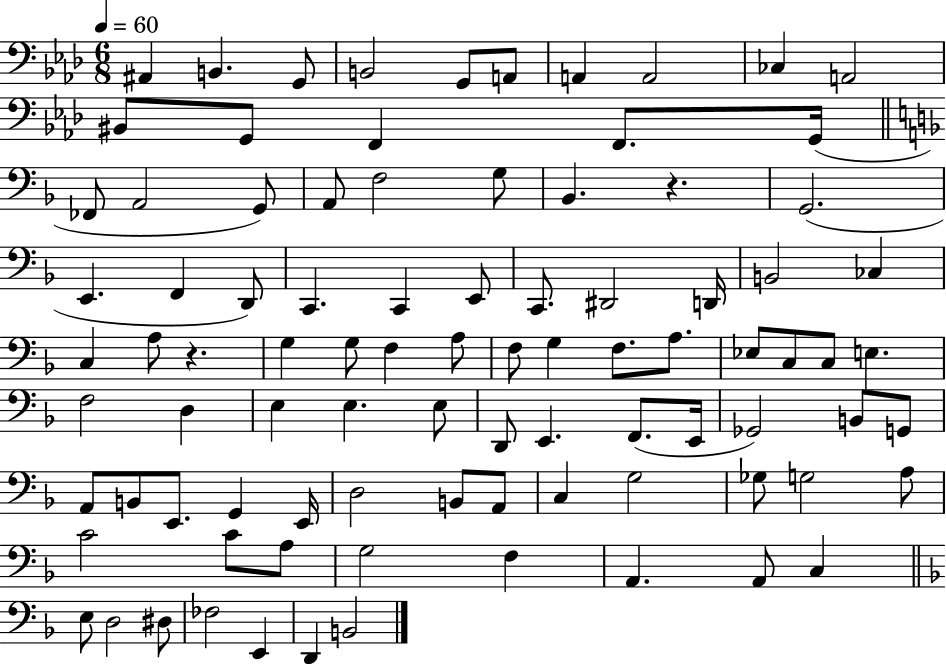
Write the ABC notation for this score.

X:1
T:
M:6/8
L:1/8
Q:1/4=60
K:Ab clef=bass
^A,,2 =B,,3 G,, | =B,,4 G,, =A,, | =A,,2 =A,,4 | _C,2 =A,,4 |
^B,, G,, F,,2 F,,3/2 (G,,/2 ||
K:F clef=bass
_F,, A,,4 G,,) | A,, F,4 G, | B,,3 z3 | (G,,6 |
E,,3 F,,2 D,,) | C,,3 C,,2 E,, | C,,3/2 ^D,,4 =D,,/2 | =B,,4 _C,2 |
C,2 A, z3 | G,2 G, F,2 A, | F, G,2 F,3/2 A,3/2 | _E, C, C, =E,3 |
F,4 D,2 | E,2 E,3 E, | D,, E,,3 (F,,3/2 E,,/2 | _G,,4) =B,, =G,, |
A,, =B,, E,,3/2 G,,2 E,,/2 | D,4 =B,, A,, | C,2 G,4 | _G, =G,4 A, |
C4 C A, | G,4 F,2 | A,,3 A,, C,2 ||
K:F clef=bass
E, D,4 ^D, | _F,4 E,,2 | D,,2 =B,,4 |]